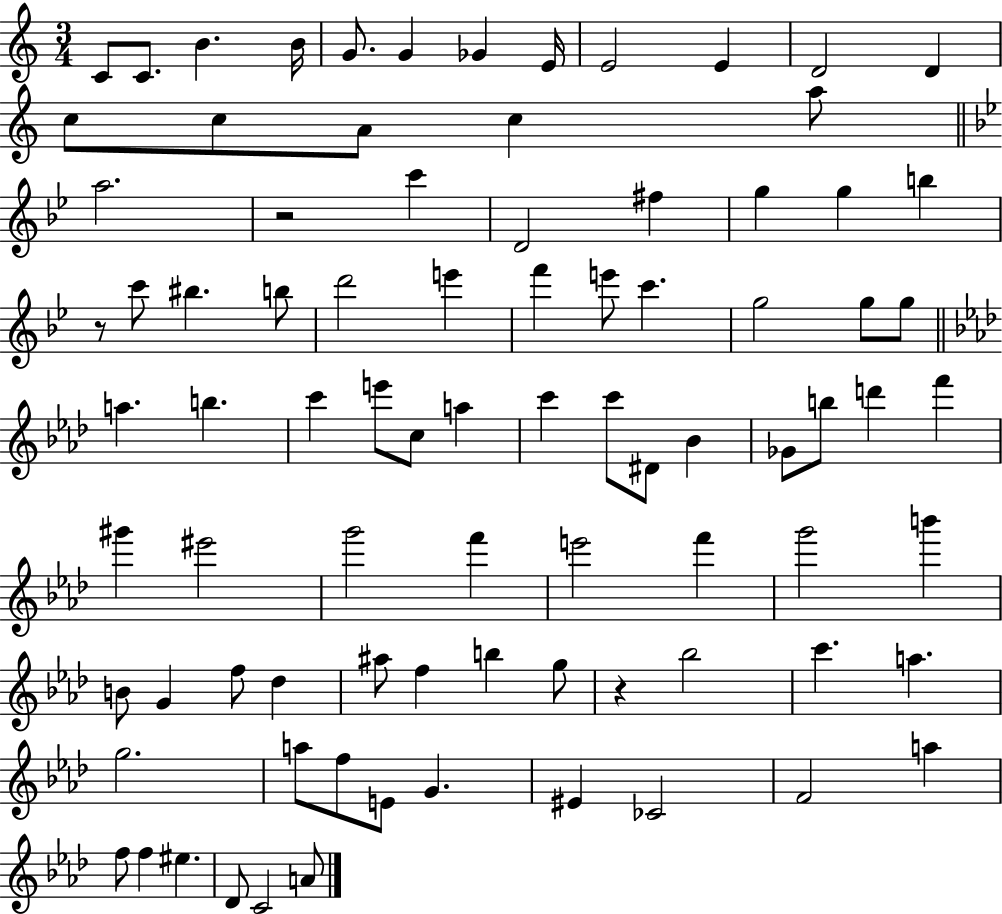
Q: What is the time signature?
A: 3/4